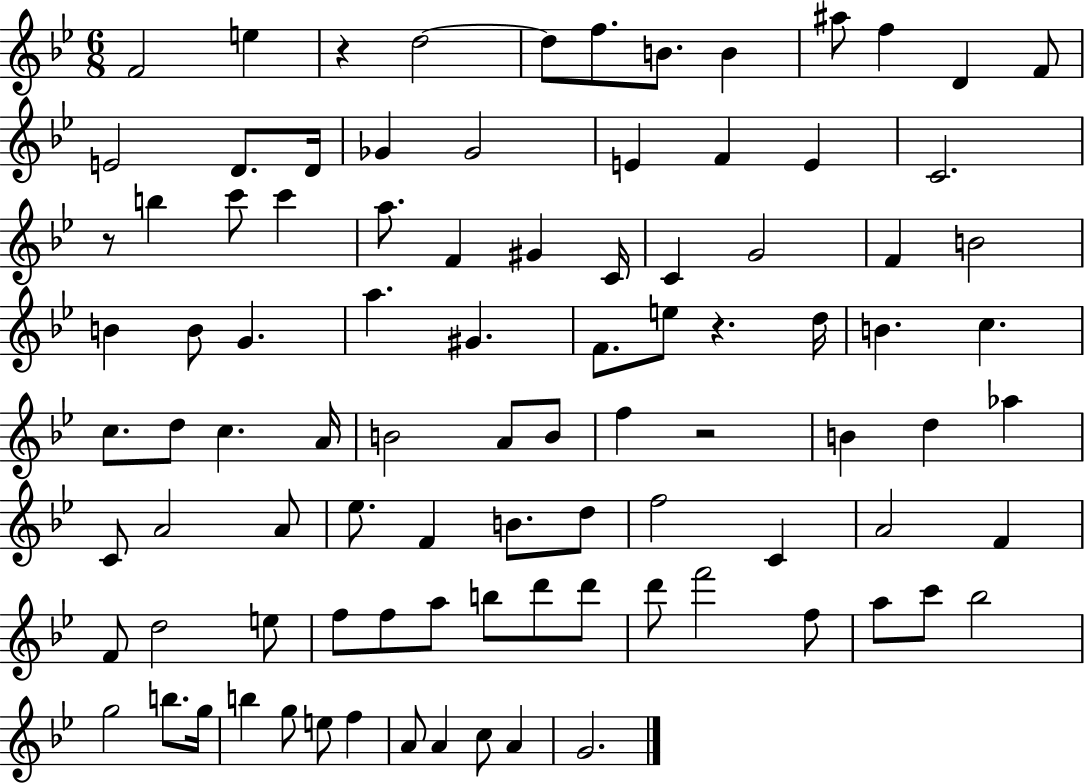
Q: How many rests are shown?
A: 4